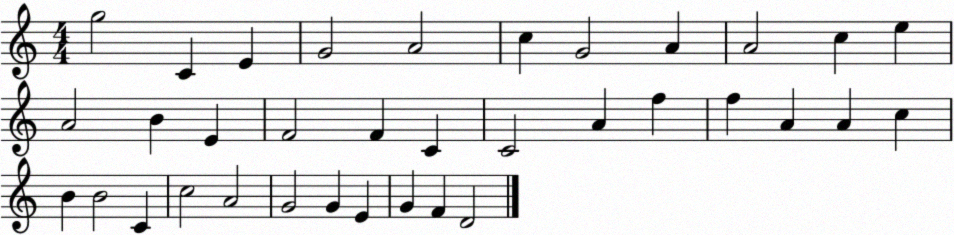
X:1
T:
M:4/4
L:1/8
K:C
g4 C2 E2 | G4 A4 | c2 G4 A2 | A4 c2 e2 |
A4 B2 E2 | F4 F2 C2 | C4 A2 f2 | f2 A2 A2 c2 |
B2 B4 C2 | c4 A4 | G4 G2 E2 | G2 F2 D4 |]